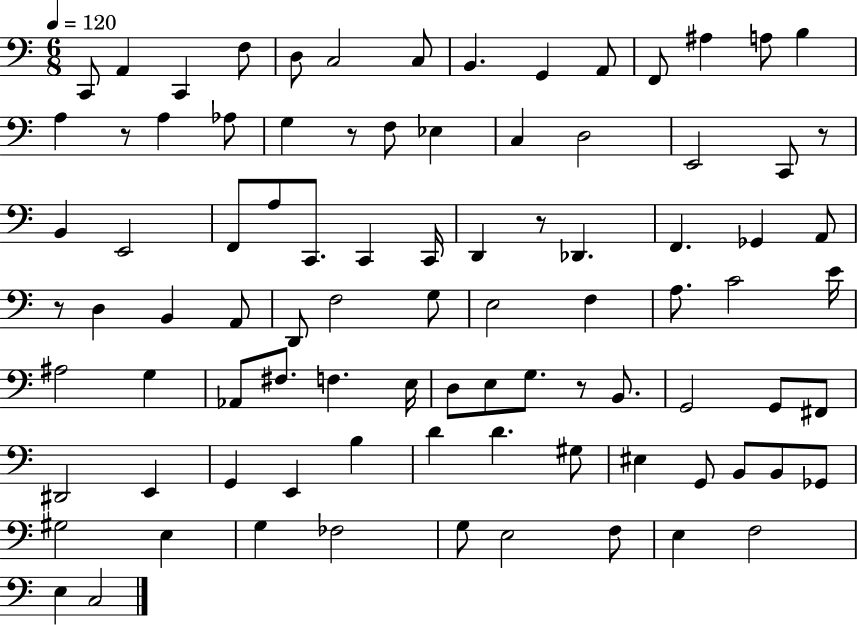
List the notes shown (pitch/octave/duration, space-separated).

C2/e A2/q C2/q F3/e D3/e C3/h C3/e B2/q. G2/q A2/e F2/e A#3/q A3/e B3/q A3/q R/e A3/q Ab3/e G3/q R/e F3/e Eb3/q C3/q D3/h E2/h C2/e R/e B2/q E2/h F2/e A3/e C2/e. C2/q C2/s D2/q R/e Db2/q. F2/q. Gb2/q A2/e R/e D3/q B2/q A2/e D2/e F3/h G3/e E3/h F3/q A3/e. C4/h E4/s A#3/h G3/q Ab2/e F#3/e. F3/q. E3/s D3/e E3/e G3/e. R/e B2/e. G2/h G2/e F#2/e D#2/h E2/q G2/q E2/q B3/q D4/q D4/q. G#3/e E#3/q G2/e B2/e B2/e Gb2/e G#3/h E3/q G3/q Fb3/h G3/e E3/h F3/e E3/q F3/h E3/q C3/h